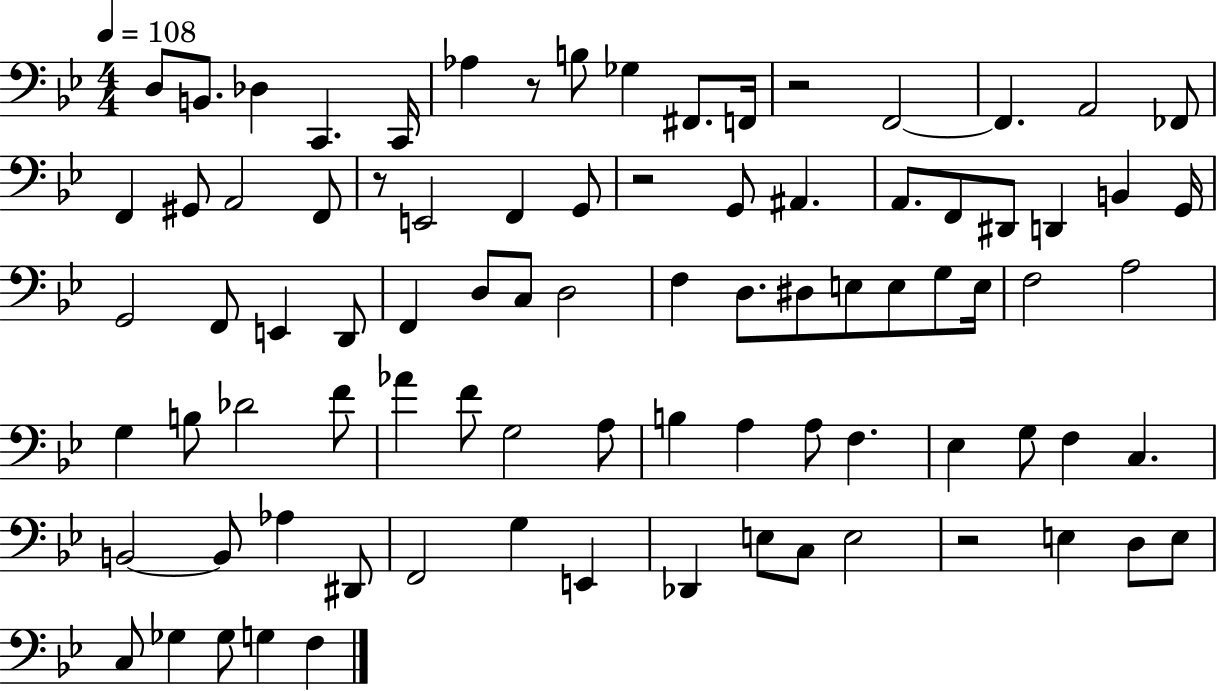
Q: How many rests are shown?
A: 5